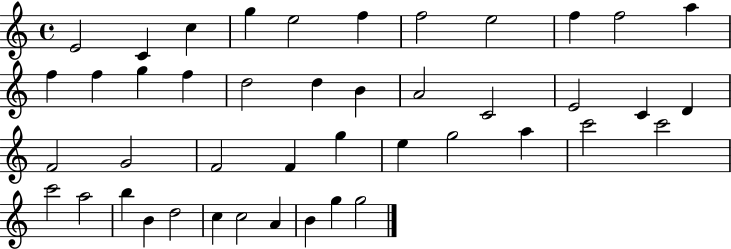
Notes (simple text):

E4/h C4/q C5/q G5/q E5/h F5/q F5/h E5/h F5/q F5/h A5/q F5/q F5/q G5/q F5/q D5/h D5/q B4/q A4/h C4/h E4/h C4/q D4/q F4/h G4/h F4/h F4/q G5/q E5/q G5/h A5/q C6/h C6/h C6/h A5/h B5/q B4/q D5/h C5/q C5/h A4/q B4/q G5/q G5/h